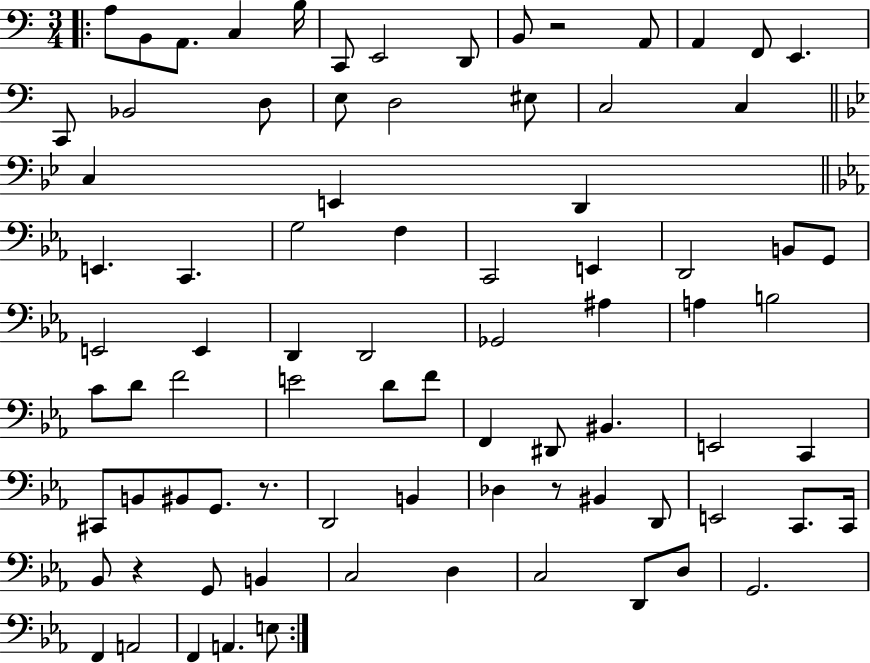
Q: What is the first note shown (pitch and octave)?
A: A3